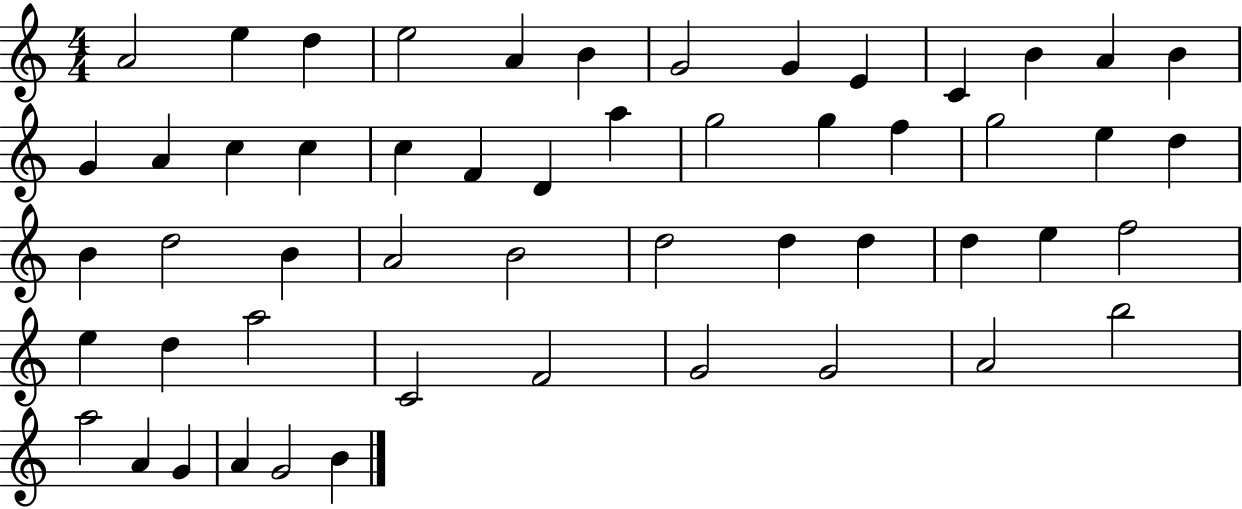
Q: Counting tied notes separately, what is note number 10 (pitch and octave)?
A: C4